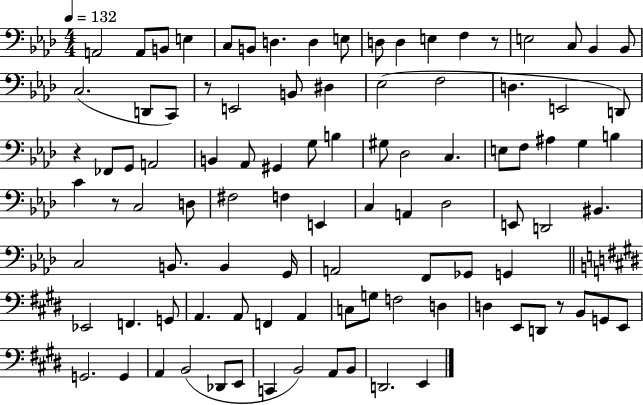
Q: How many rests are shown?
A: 5